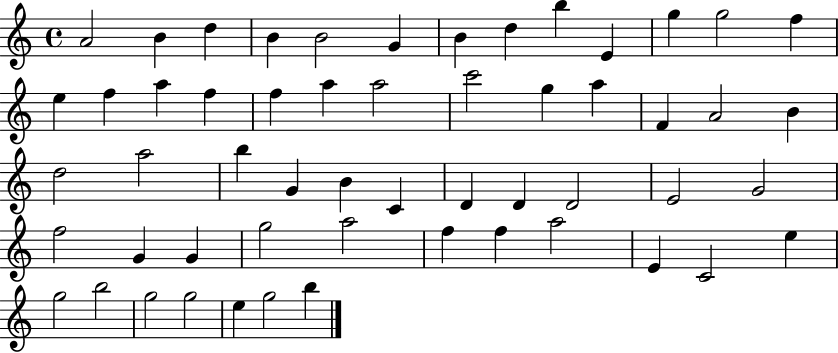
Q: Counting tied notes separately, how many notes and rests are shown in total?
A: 55